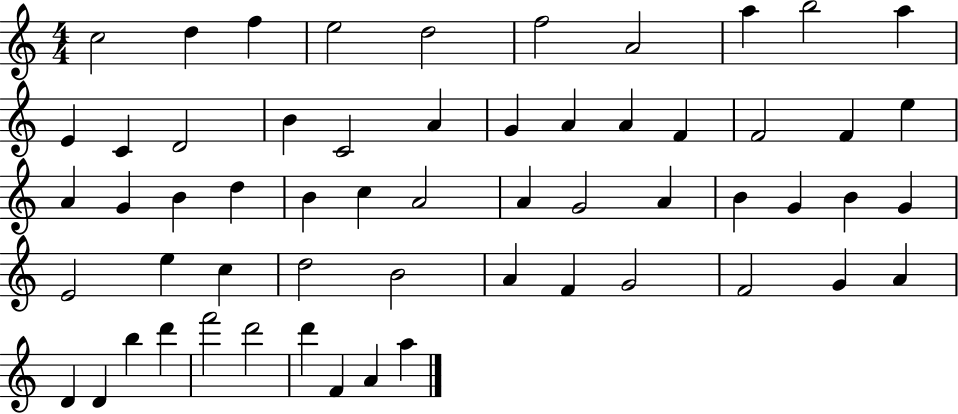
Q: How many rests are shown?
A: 0